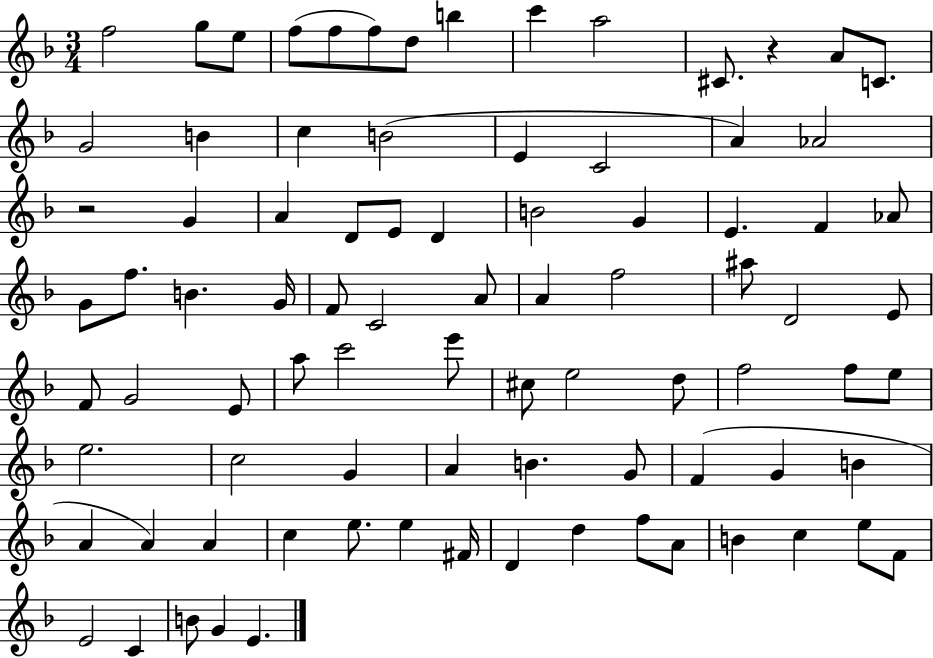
{
  \clef treble
  \numericTimeSignature
  \time 3/4
  \key f \major
  f''2 g''8 e''8 | f''8( f''8 f''8) d''8 b''4 | c'''4 a''2 | cis'8. r4 a'8 c'8. | \break g'2 b'4 | c''4 b'2( | e'4 c'2 | a'4) aes'2 | \break r2 g'4 | a'4 d'8 e'8 d'4 | b'2 g'4 | e'4. f'4 aes'8 | \break g'8 f''8. b'4. g'16 | f'8 c'2 a'8 | a'4 f''2 | ais''8 d'2 e'8 | \break f'8 g'2 e'8 | a''8 c'''2 e'''8 | cis''8 e''2 d''8 | f''2 f''8 e''8 | \break e''2. | c''2 g'4 | a'4 b'4. g'8 | f'4( g'4 b'4 | \break a'4 a'4) a'4 | c''4 e''8. e''4 fis'16 | d'4 d''4 f''8 a'8 | b'4 c''4 e''8 f'8 | \break e'2 c'4 | b'8 g'4 e'4. | \bar "|."
}